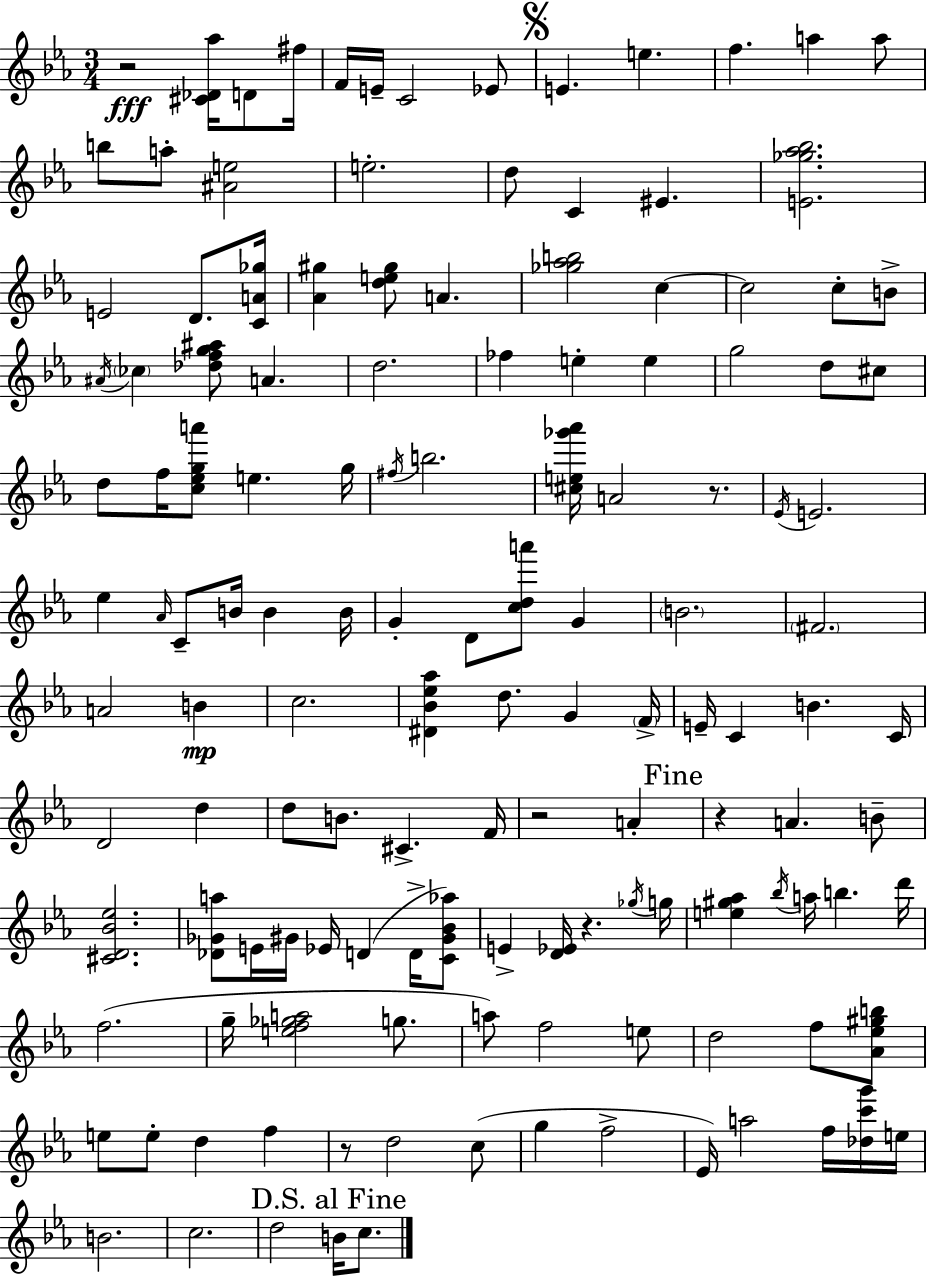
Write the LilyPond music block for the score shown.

{
  \clef treble
  \numericTimeSignature
  \time 3/4
  \key ees \major
  r2\fff <cis' des' aes''>16 d'8 fis''16 | f'16 e'16-- c'2 ees'8 | \mark \markup { \musicglyph "scripts.segno" } e'4. e''4. | f''4. a''4 a''8 | \break b''8 a''8-. <ais' e''>2 | e''2.-. | d''8 c'4 eis'4. | <e' ges'' aes'' bes''>2. | \break e'2 d'8. <c' a' ges''>16 | <aes' gis''>4 <d'' e'' gis''>8 a'4. | <ges'' aes'' b''>2 c''4~ | c''2 c''8-. b'8-> | \break \acciaccatura { ais'16 } \parenthesize ces''4 <des'' f'' g'' ais''>8 a'4. | d''2. | fes''4 e''4-. e''4 | g''2 d''8 cis''8 | \break d''8 f''16 <c'' ees'' g'' a'''>8 e''4. g''16 | \acciaccatura { fis''16 } b''2. | <cis'' e'' ges''' aes'''>16 a'2 r8. | \acciaccatura { ees'16 } e'2. | \break ees''4 \grace { aes'16 } c'8-- b'16 b'4 b'16 | g'4-. d'8 <c'' d'' a'''>8 g'4 | \parenthesize b'2. | \parenthesize fis'2. | \break a'2 b'4\mp | c''2. | <dis' bes' ees'' aes''>4 d''8. g'4 \parenthesize f'16-> | e'16-- c'4 b'4. c'16 | \break d'2 d''4 | d''8 b'8. cis'4.-> f'16 | r2 a'4-. | \once \override Score.RehearsalMark.break-visibility = #begin-of-line-invisible \once \override Score.RehearsalMark.self-alignment-X = #RIGHT \mark "Fine" r4 a'4. b'8-- | \break <cis' d' bes' ees''>2. | <des' ges' a''>8 e'16 gis'16 ees'16 d'4( d'16-> <c' gis' bes' aes''>8) | e'4-> <d' ees'>16 r4. \acciaccatura { ges''16 } g''16 | <e'' gis'' aes''>4 \acciaccatura { bes''16 } a''16 b''4. d'''16 | \break f''2.( | g''16-- <e'' f'' ges'' a''>2 g''8. | a''8) f''2 e''8 | d''2 f''8 <aes' ees'' gis'' b''>8 | \break e''8 e''8-. d''4 f''4 | r8 d''2 c''8( | g''4 f''2-> | ees'16) a''2 f''16 <des'' c''' g'''>16 e''16 | \break b'2. | c''2. | d''2 b'16 c''8. | \once \override Score.RehearsalMark.break-visibility = #begin-of-line-invisible \once \override Score.RehearsalMark.self-alignment-X = #RIGHT \mark "D.S. al Fine" \bar "|."
}